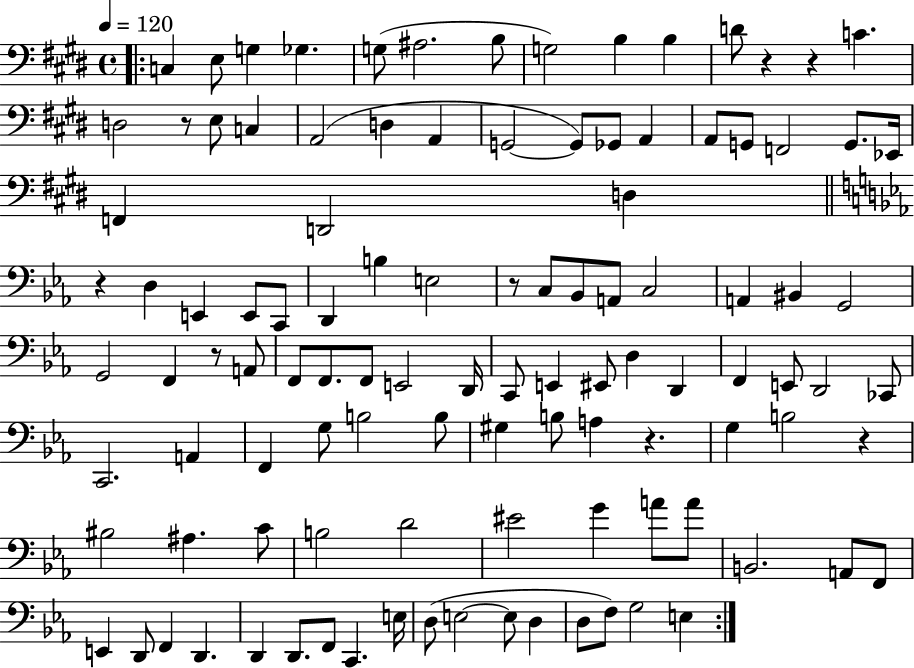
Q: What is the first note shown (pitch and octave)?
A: C3